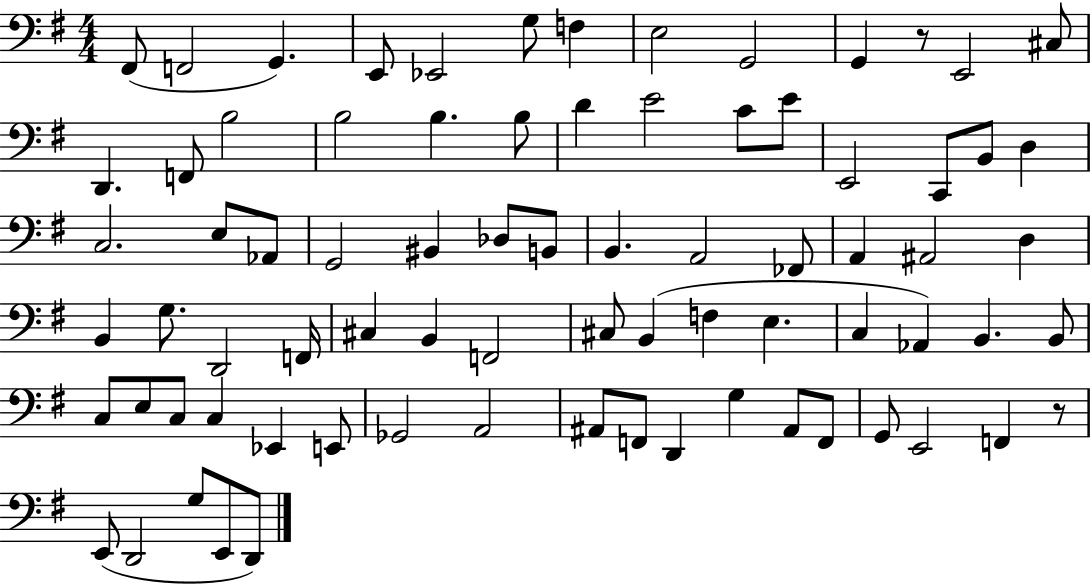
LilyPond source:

{
  \clef bass
  \numericTimeSignature
  \time 4/4
  \key g \major
  fis,8( f,2 g,4.) | e,8 ees,2 g8 f4 | e2 g,2 | g,4 r8 e,2 cis8 | \break d,4. f,8 b2 | b2 b4. b8 | d'4 e'2 c'8 e'8 | e,2 c,8 b,8 d4 | \break c2. e8 aes,8 | g,2 bis,4 des8 b,8 | b,4. a,2 fes,8 | a,4 ais,2 d4 | \break b,4 g8. d,2 f,16 | cis4 b,4 f,2 | cis8 b,4( f4 e4. | c4 aes,4) b,4. b,8 | \break c8 e8 c8 c4 ees,4 e,8 | ges,2 a,2 | ais,8 f,8 d,4 g4 ais,8 f,8 | g,8 e,2 f,4 r8 | \break e,8( d,2 g8 e,8 d,8) | \bar "|."
}